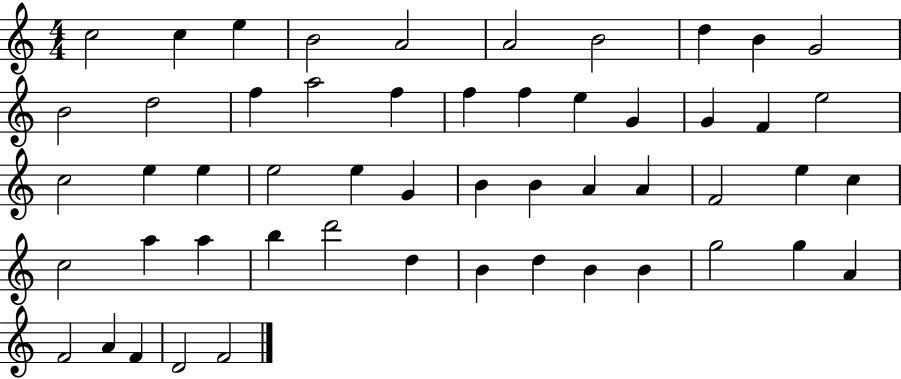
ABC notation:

X:1
T:
M:4/4
L:1/8
K:C
c4 c2 e2 | B4 A4 | A4 B4 | d2 B2 G4 |
B4 d4 | f2 a4 f2 | f2 f2 e2 G2 | G2 F2 e4 |
c4 e2 e2 | e4 e2 G2 | B2 B2 A2 A2 | F4 e2 c2 |
c4 a2 a2 | b2 d'4 d2 | B2 d2 B2 B2 | g4 g2 A2 |
F4 A2 F2 | D4 F4 |]